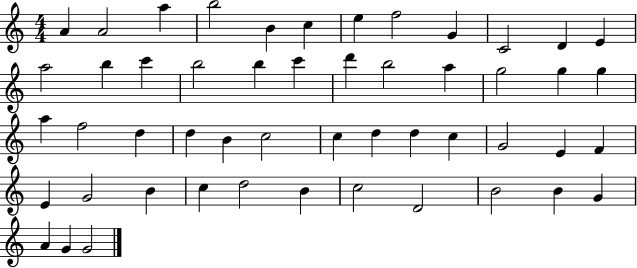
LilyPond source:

{
  \clef treble
  \numericTimeSignature
  \time 4/4
  \key c \major
  a'4 a'2 a''4 | b''2 b'4 c''4 | e''4 f''2 g'4 | c'2 d'4 e'4 | \break a''2 b''4 c'''4 | b''2 b''4 c'''4 | d'''4 b''2 a''4 | g''2 g''4 g''4 | \break a''4 f''2 d''4 | d''4 b'4 c''2 | c''4 d''4 d''4 c''4 | g'2 e'4 f'4 | \break e'4 g'2 b'4 | c''4 d''2 b'4 | c''2 d'2 | b'2 b'4 g'4 | \break a'4 g'4 g'2 | \bar "|."
}